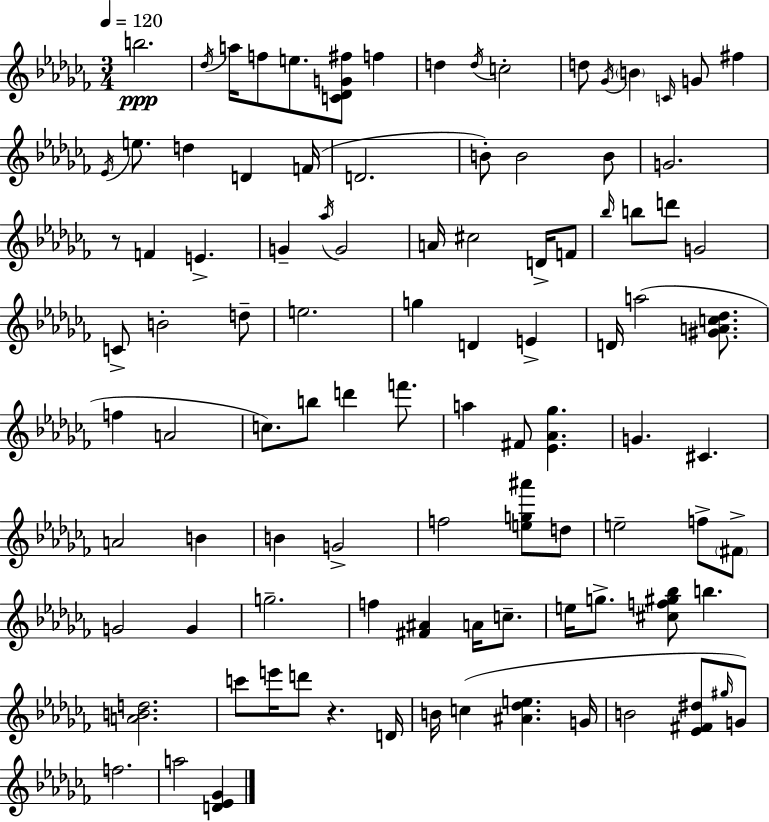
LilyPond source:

{
  \clef treble
  \numericTimeSignature
  \time 3/4
  \key aes \minor
  \tempo 4 = 120
  b''2.\ppp | \acciaccatura { des''16 } a''16 f''8 e''8. <c' des' g' fis''>8 f''4 | d''4 \acciaccatura { d''16 } c''2-. | d''8 \acciaccatura { ges'16 } \parenthesize b'4 \grace { c'16 } g'8 fis''4 | \break \acciaccatura { ees'16 } e''8. d''4 d'4 f'16( | d'2. | b'8-.) b'2 b'8 | g'2. | \break r8 f'4 e'4.-> | g'4-- \acciaccatura { aes''16 } g'2 | a'16 cis''2 d'16-> f'8 | \grace { bes''16 } b''8 d'''8 g'2 | \break c'8-> b'2-. d''8-- | e''2. | g''4 d'4 e'4-> | d'16 a''2( <gis' a' c'' des''>8. | \break f''4 a'2 | c''8.) b''8 d'''4 f'''8. | a''4 fis'8 <ees' aes' ges''>4. | g'4. cis'4. | \break a'2 b'4 | b'4 g'2-> | f''2 <e'' g'' ais'''>8 d''8 | e''2-- f''8-> \parenthesize fis'8-> | \break g'2 g'4 | g''2.-- | f''4 <fis' ais'>4 a'16 c''8.-- | e''16 g''8.-> <cis'' f'' gis'' bes''>8 b''4. | \break <a' b' d''>2. | c'''8 e'''16 d'''8 r4. d'16 | b'16 c''4( <ais' des'' e''>4. g'16 | b'2 <ees' fis' dis''>8 \grace { gis''16 }) g'8 | \break f''2. | a''2 <d' ees' ges'>4 | \bar "|."
}